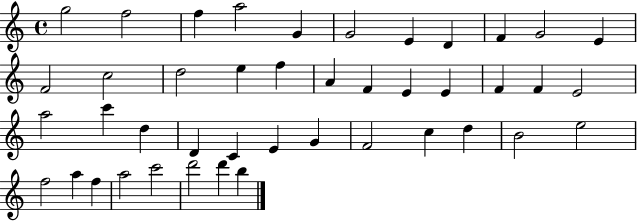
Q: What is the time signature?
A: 4/4